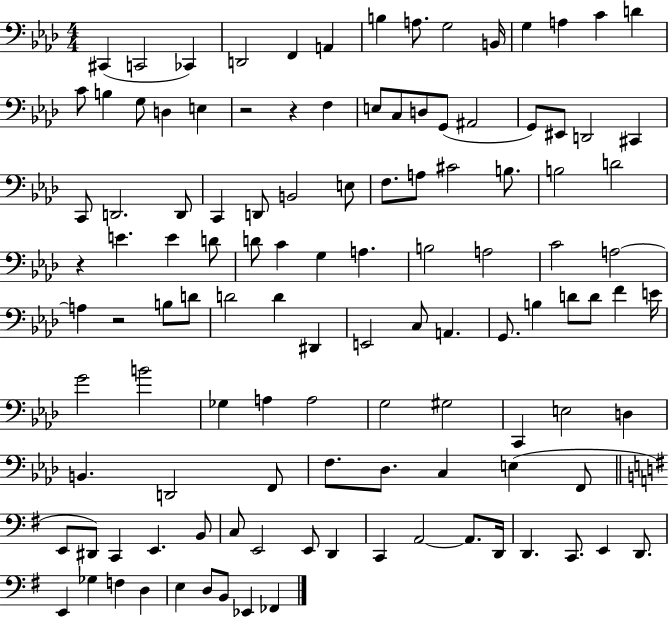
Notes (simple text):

C#2/q C2/h Cb2/q D2/h F2/q A2/q B3/q A3/e. G3/h B2/s G3/q A3/q C4/q D4/q C4/e B3/q G3/e D3/q E3/q R/h R/q F3/q E3/e C3/e D3/e G2/e A#2/h G2/e E#2/e D2/h C#2/q C2/e D2/h. D2/e C2/q D2/e B2/h E3/e F3/e. A3/e C#4/h B3/e. B3/h D4/h R/q E4/q. E4/q D4/e D4/e C4/q G3/q A3/q. B3/h A3/h C4/h A3/h A3/q R/h B3/e D4/e D4/h D4/q D#2/q E2/h C3/e A2/q. G2/e. B3/q D4/e D4/e F4/q E4/s G4/h B4/h Gb3/q A3/q A3/h G3/h G#3/h C2/q E3/h D3/q B2/q. D2/h F2/e F3/e. Db3/e. C3/q E3/q F2/e E2/e D#2/e C2/q E2/q. B2/e C3/e E2/h E2/e D2/q C2/q A2/h A2/e. D2/s D2/q. C2/e. E2/q D2/e. E2/q Gb3/q F3/q D3/q E3/q D3/e B2/e Eb2/q Fb2/q